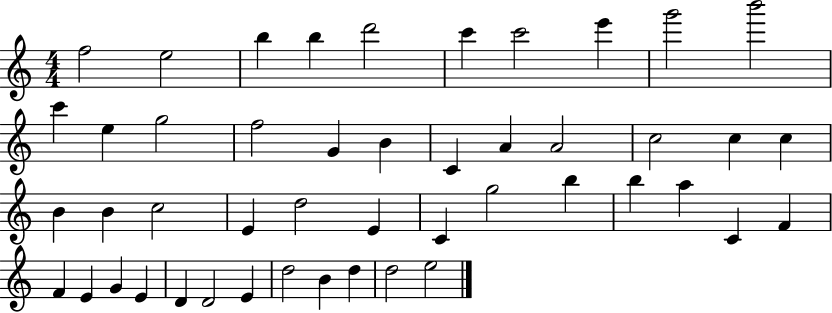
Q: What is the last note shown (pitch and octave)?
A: E5